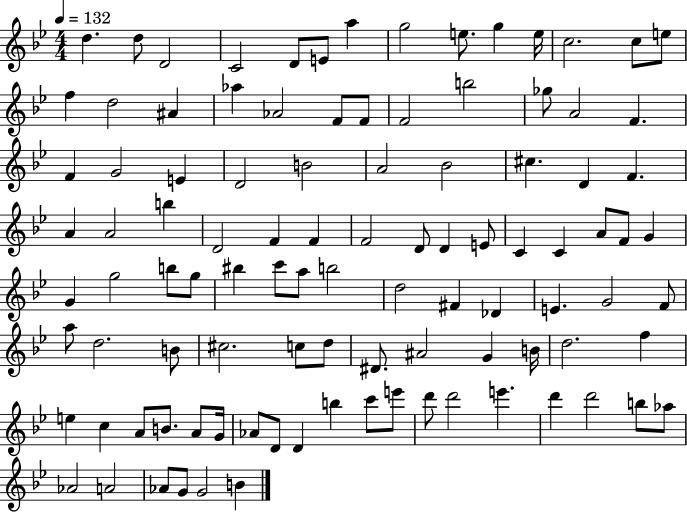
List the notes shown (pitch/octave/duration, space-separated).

D5/q. D5/e D4/h C4/h D4/e E4/e A5/q G5/h E5/e. G5/q E5/s C5/h. C5/e E5/e F5/q D5/h A#4/q Ab5/q Ab4/h F4/e F4/e F4/h B5/h Gb5/e A4/h F4/q. F4/q G4/h E4/q D4/h B4/h A4/h Bb4/h C#5/q. D4/q F4/q. A4/q A4/h B5/q D4/h F4/q F4/q F4/h D4/e D4/q E4/e C4/q C4/q A4/e F4/e G4/q G4/q G5/h B5/e G5/e B#5/q C6/e A5/e B5/h D5/h F#4/q Db4/q E4/q. G4/h F4/e A5/e D5/h. B4/e C#5/h. C5/e D5/e D#4/e. A#4/h G4/q B4/s D5/h. F5/q E5/q C5/q A4/e B4/e. A4/e G4/s Ab4/e D4/e D4/q B5/q C6/e E6/e D6/e D6/h E6/q. D6/q D6/h B5/e Ab5/e Ab4/h A4/h Ab4/e G4/e G4/h B4/q